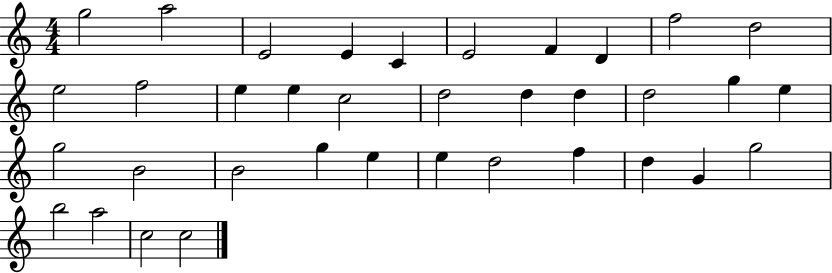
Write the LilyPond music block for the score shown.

{
  \clef treble
  \numericTimeSignature
  \time 4/4
  \key c \major
  g''2 a''2 | e'2 e'4 c'4 | e'2 f'4 d'4 | f''2 d''2 | \break e''2 f''2 | e''4 e''4 c''2 | d''2 d''4 d''4 | d''2 g''4 e''4 | \break g''2 b'2 | b'2 g''4 e''4 | e''4 d''2 f''4 | d''4 g'4 g''2 | \break b''2 a''2 | c''2 c''2 | \bar "|."
}